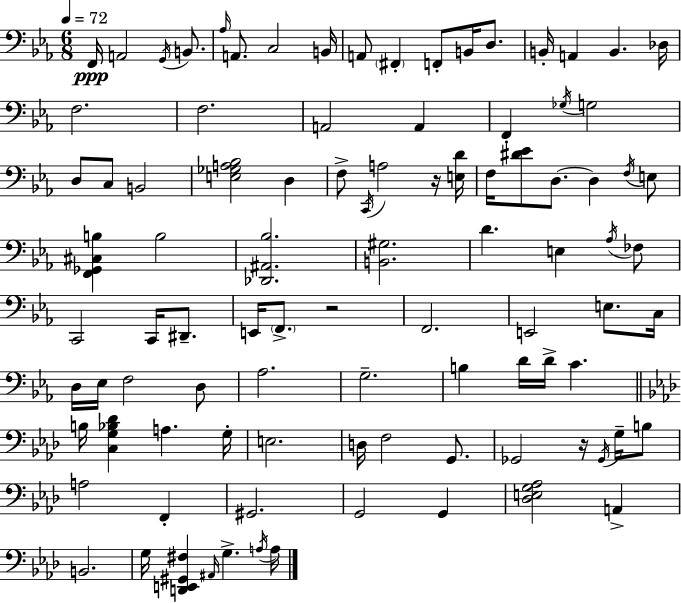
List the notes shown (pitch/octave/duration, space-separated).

F2/s A2/h {G2/s} B2/e. {Ab3/s} A2/e. C3/h B2/s A2/e F#2/q F2/e B2/s D3/e. B2/s A2/q B2/q. Db3/s F3/h. F3/h. A2/h A2/q F2/q {Gb3/s} G3/h D3/e C3/e B2/h [E3,Gb3,A3,Bb3]/h D3/q F3/e {C2/s} A3/h R/s [E3,D4]/s F3/s [D#4,Eb4]/e D3/e. D3/q {F3/s} E3/e [F2,Gb2,C#3,B3]/q B3/h [Db2,A#2,Bb3]/h. [B2,G#3]/h. D4/q. E3/q {Ab3/s} Fb3/e C2/h C2/s D#2/e. E2/s F2/e. R/h F2/h. E2/h E3/e. C3/s D3/s Eb3/s F3/h D3/e Ab3/h. G3/h. B3/q D4/s D4/s C4/q. B3/s [C3,G3,Bb3,Db4]/q A3/q. G3/s E3/h. D3/s F3/h G2/e. Gb2/h R/s {Gb2/s} G3/s B3/e A3/h F2/q G#2/h. G2/h G2/q [Db3,E3,G3,Ab3]/h A2/q B2/h. G3/s [D2,E2,G#2,F#3]/q {A#2/s} G3/q. {A3/s} A3/s